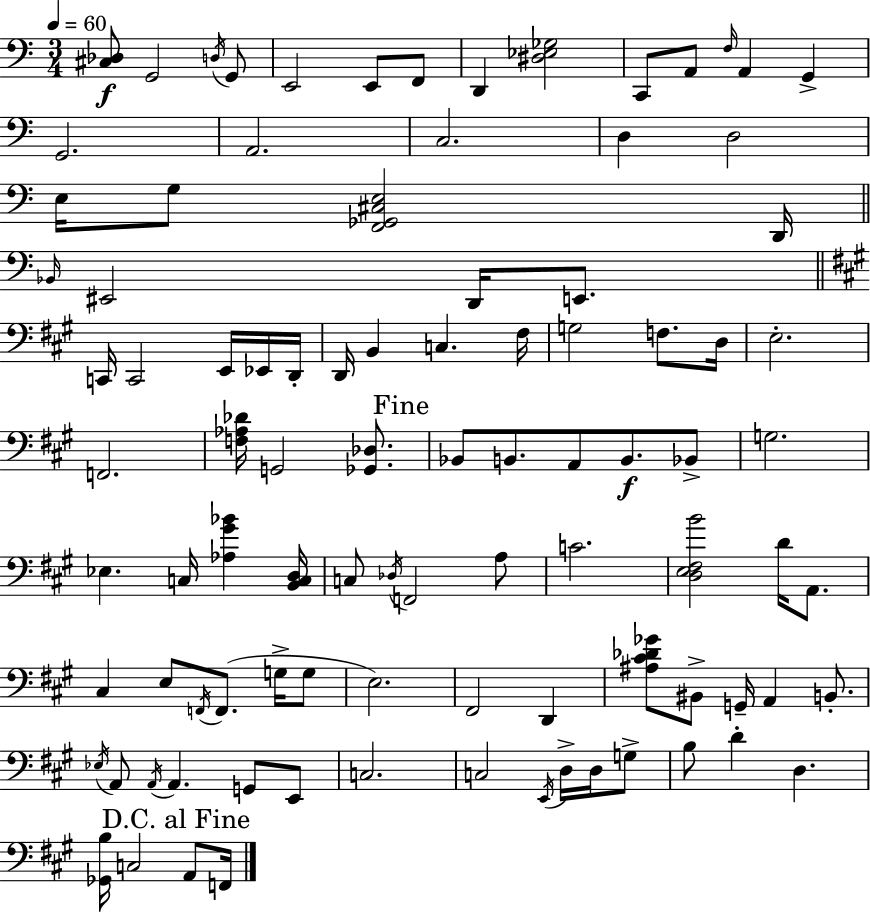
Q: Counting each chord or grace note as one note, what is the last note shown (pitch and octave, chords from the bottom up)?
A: F2